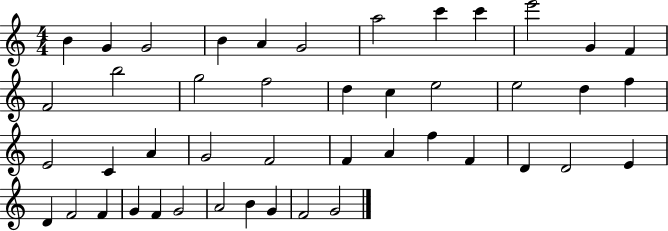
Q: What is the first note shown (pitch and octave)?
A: B4